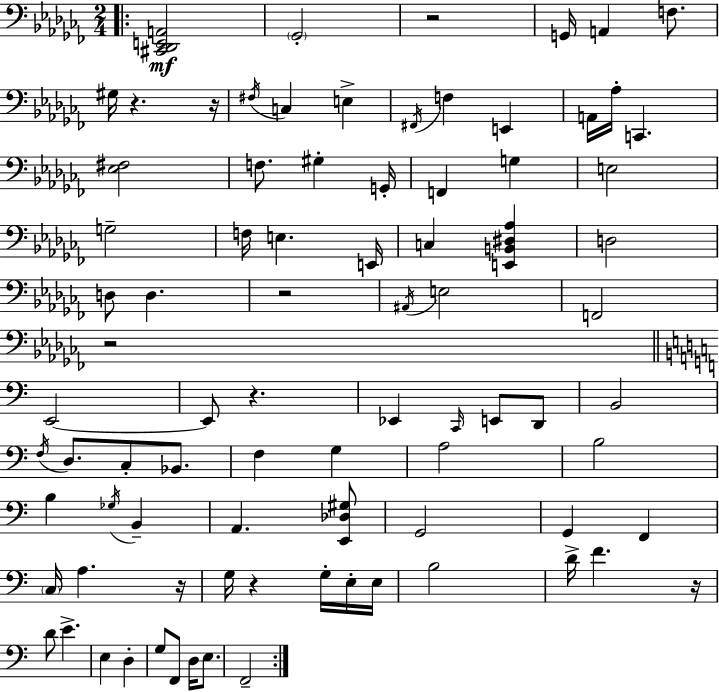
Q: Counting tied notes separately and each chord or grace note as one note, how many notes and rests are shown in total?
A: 84